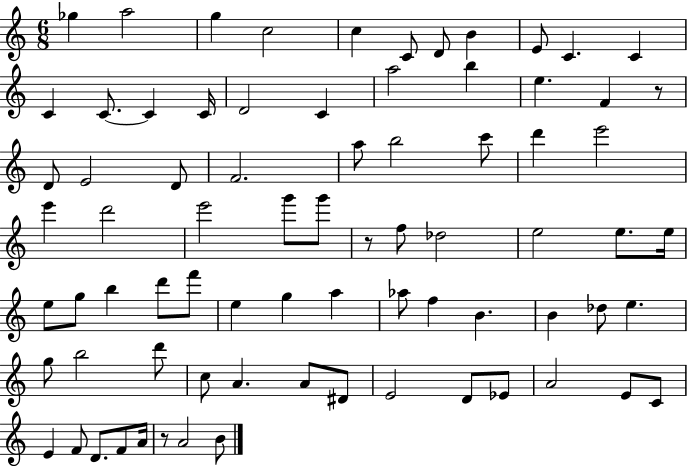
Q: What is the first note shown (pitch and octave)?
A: Gb5